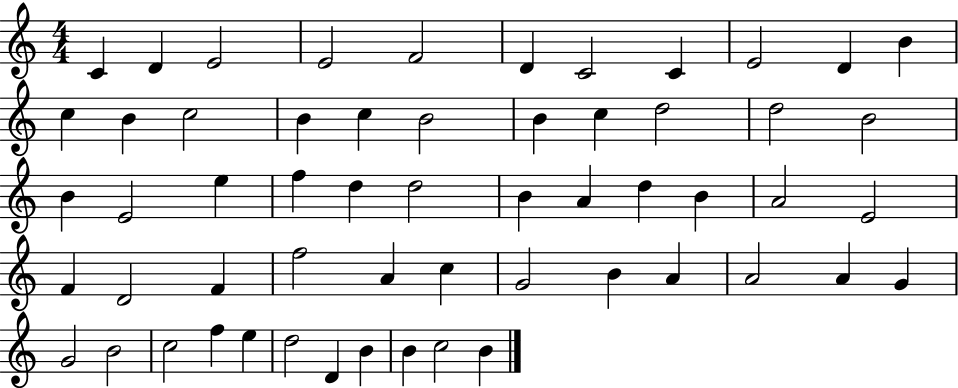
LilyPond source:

{
  \clef treble
  \numericTimeSignature
  \time 4/4
  \key c \major
  c'4 d'4 e'2 | e'2 f'2 | d'4 c'2 c'4 | e'2 d'4 b'4 | \break c''4 b'4 c''2 | b'4 c''4 b'2 | b'4 c''4 d''2 | d''2 b'2 | \break b'4 e'2 e''4 | f''4 d''4 d''2 | b'4 a'4 d''4 b'4 | a'2 e'2 | \break f'4 d'2 f'4 | f''2 a'4 c''4 | g'2 b'4 a'4 | a'2 a'4 g'4 | \break g'2 b'2 | c''2 f''4 e''4 | d''2 d'4 b'4 | b'4 c''2 b'4 | \break \bar "|."
}